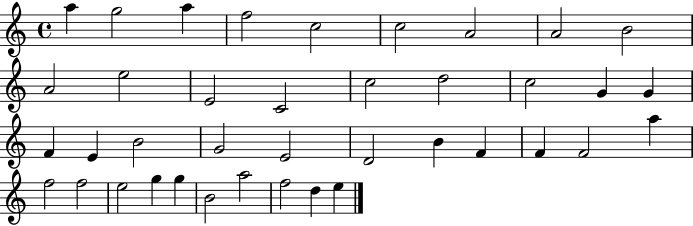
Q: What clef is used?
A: treble